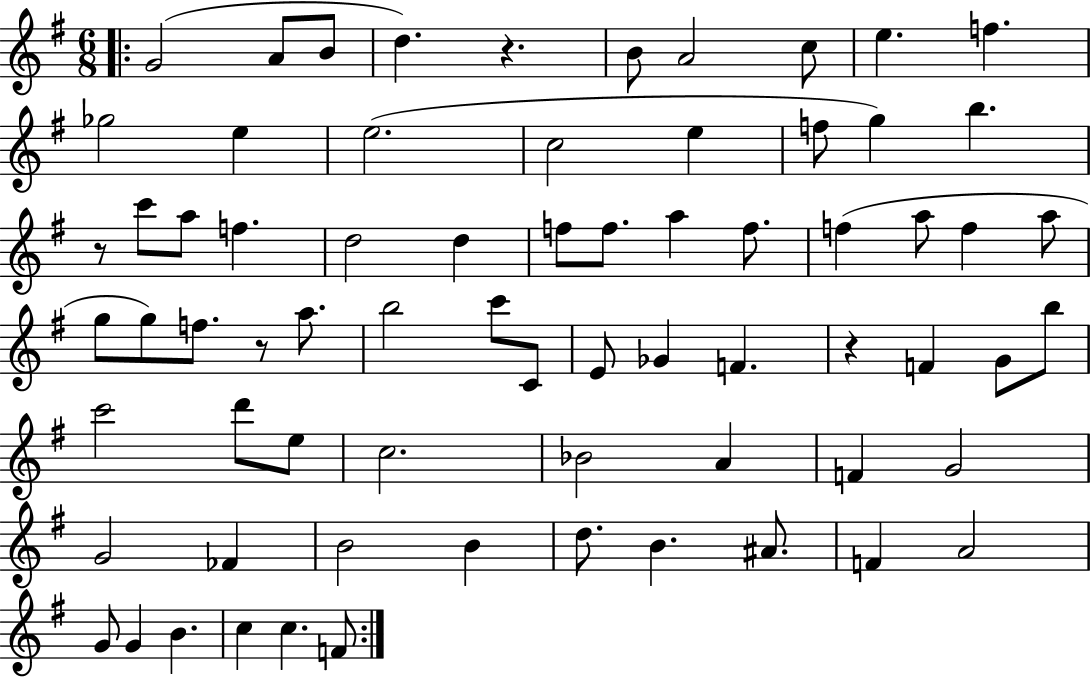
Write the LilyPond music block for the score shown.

{
  \clef treble
  \numericTimeSignature
  \time 6/8
  \key g \major
  \repeat volta 2 { \bar ".|:" g'2( a'8 b'8 | d''4.) r4. | b'8 a'2 c''8 | e''4. f''4. | \break ges''2 e''4 | e''2.( | c''2 e''4 | f''8 g''4) b''4. | \break r8 c'''8 a''8 f''4. | d''2 d''4 | f''8 f''8. a''4 f''8. | f''4( a''8 f''4 a''8 | \break g''8 g''8) f''8. r8 a''8. | b''2 c'''8 c'8 | e'8 ges'4 f'4. | r4 f'4 g'8 b''8 | \break c'''2 d'''8 e''8 | c''2. | bes'2 a'4 | f'4 g'2 | \break g'2 fes'4 | b'2 b'4 | d''8. b'4. ais'8. | f'4 a'2 | \break g'8 g'4 b'4. | c''4 c''4. f'8 | }
}